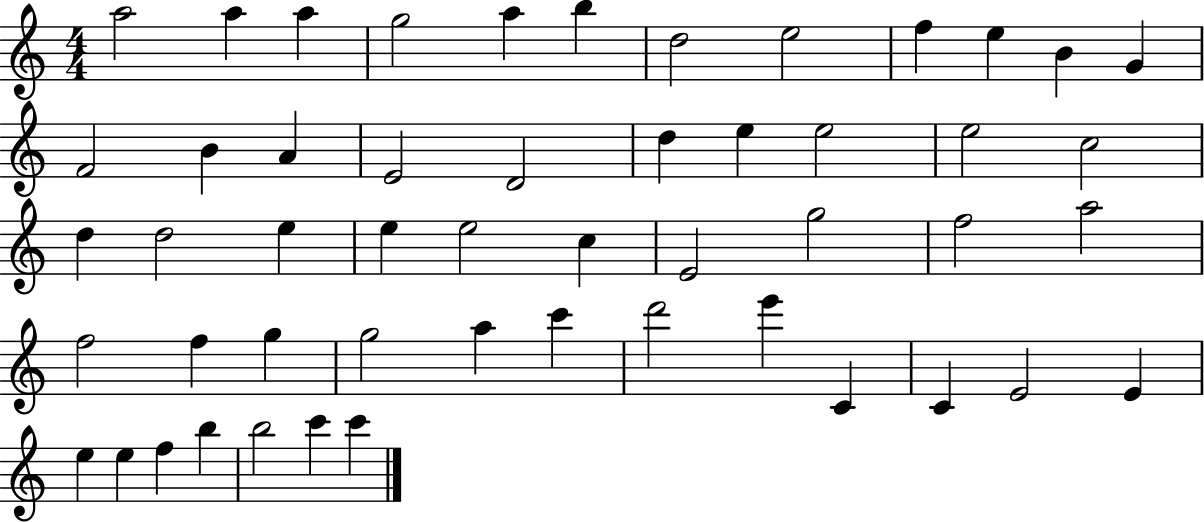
A5/h A5/q A5/q G5/h A5/q B5/q D5/h E5/h F5/q E5/q B4/q G4/q F4/h B4/q A4/q E4/h D4/h D5/q E5/q E5/h E5/h C5/h D5/q D5/h E5/q E5/q E5/h C5/q E4/h G5/h F5/h A5/h F5/h F5/q G5/q G5/h A5/q C6/q D6/h E6/q C4/q C4/q E4/h E4/q E5/q E5/q F5/q B5/q B5/h C6/q C6/q